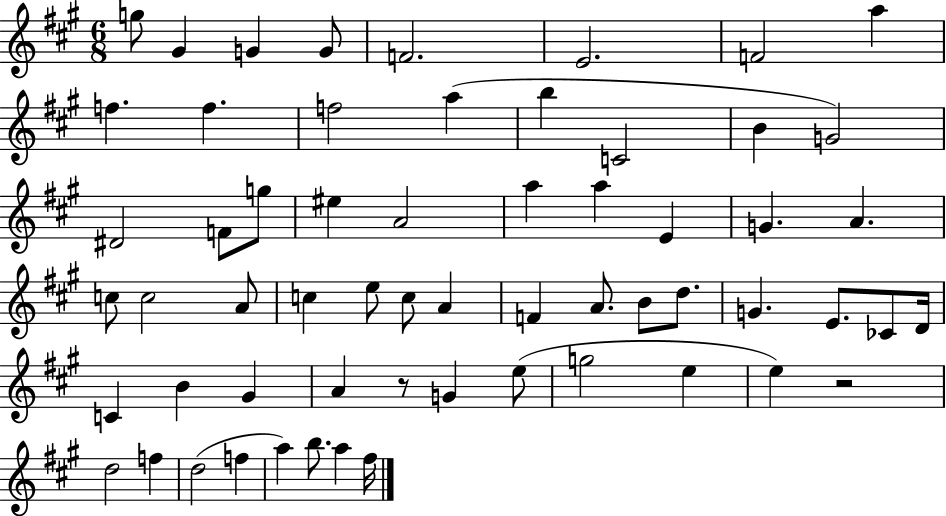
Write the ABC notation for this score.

X:1
T:
M:6/8
L:1/8
K:A
=g ^G2 =G2 =G | =F6 | E6 | =F4 a2 |
=f3 =f3 | =f4 (a2 | b2 =C4 | B2 =G4) |
^D4 =F =g | ^e2 A4 | a2 a2 E2 | =G3 A3 |
=c =c4 A | =c2 e =c A2 | =F2 A3/2 B d3/2 | =G3 E3/2 _C D/2 |
=C2 B2 G2 | A2 z =G2 (e | =g4 e2 | e2) z4 |
d4 =f2 | (d4 =f2 | a2) b3/2 a2 f/2 |]